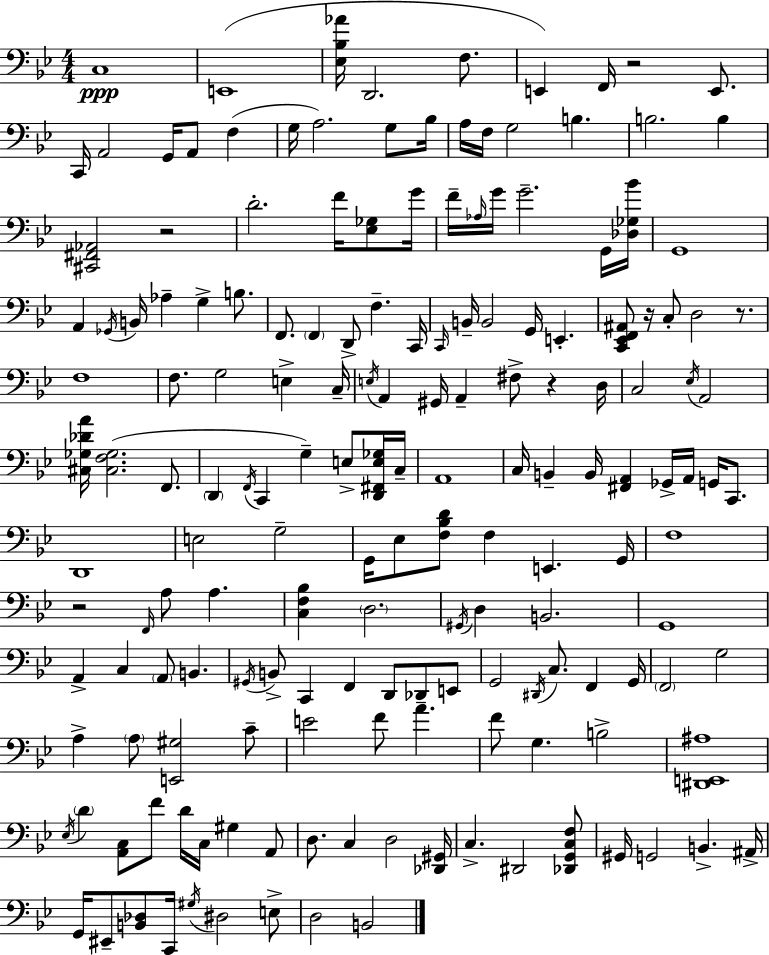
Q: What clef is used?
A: bass